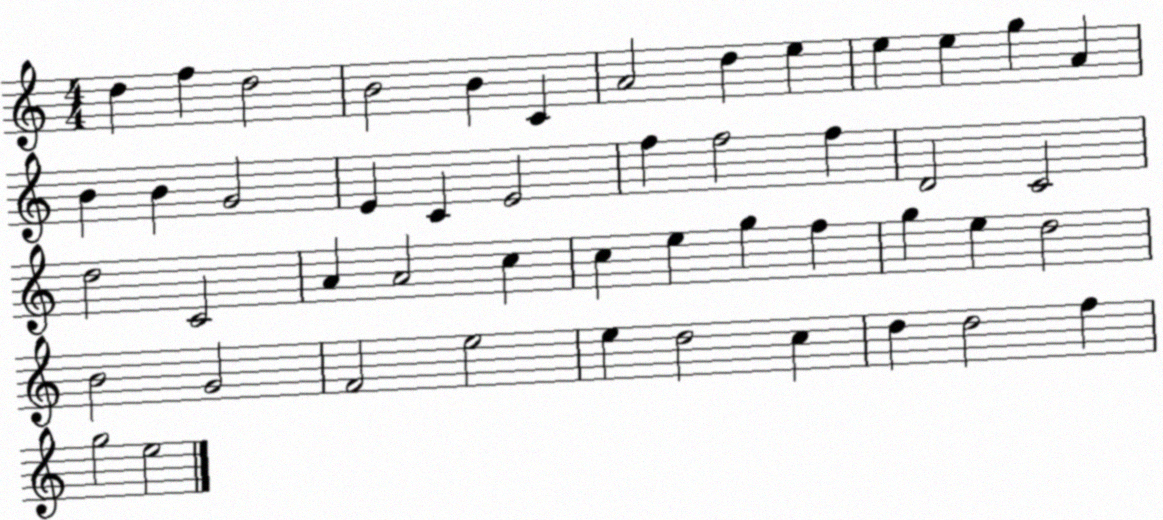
X:1
T:
M:4/4
L:1/8
K:C
d2 f2 d4 | B4 B2 C2 | A4 d2 e2 | e2 e2 g2 A2 |
B2 B2 G4 | E2 C2 E4 | f2 f4 f2 | D4 C4 |
d4 C4 | A2 A4 c2 | c2 e2 g2 f2 | g2 e2 d4 |
B4 G4 | F4 e4 | e2 d4 c2 | d2 d4 f2 |
g4 e4 |]